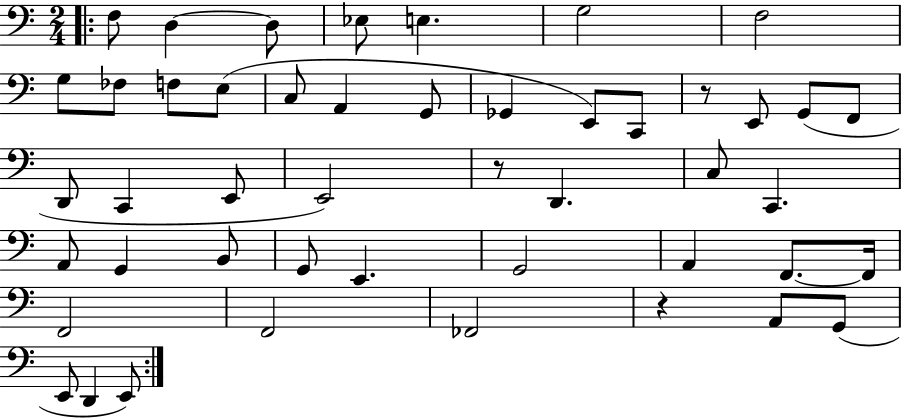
{
  \clef bass
  \numericTimeSignature
  \time 2/4
  \key c \major
  \repeat volta 2 { \bar ".|:" f8 d4~ d8 | ees8 e4. | g2 | f2 | \break g8 fes8 f8 e8( | c8 a,4 g,8 | ges,4 e,8) c,8 | r8 e,8 g,8( f,8 | \break d,8 c,4 e,8 | e,2) | r8 d,4. | c8 c,4. | \break a,8 g,4 b,8 | g,8 e,4. | g,2 | a,4 f,8.~ f,16 | \break f,2 | f,2 | fes,2 | r4 a,8 g,8( | \break e,8 d,4 e,8) | }
}